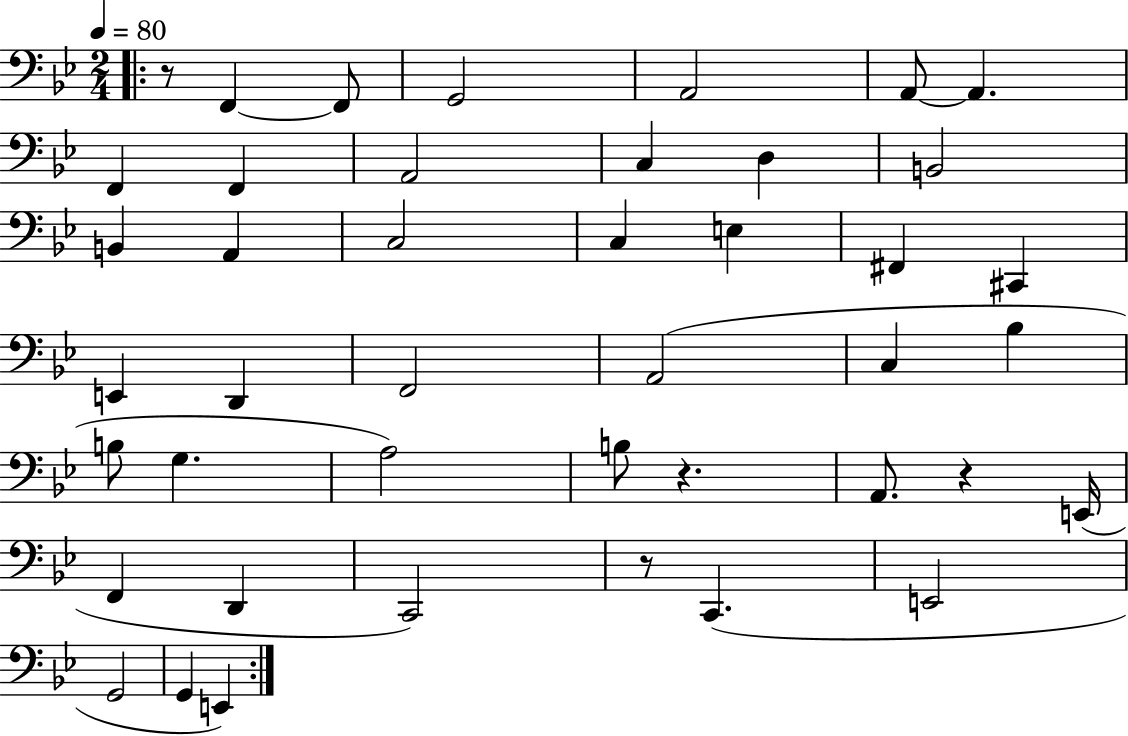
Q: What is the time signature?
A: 2/4